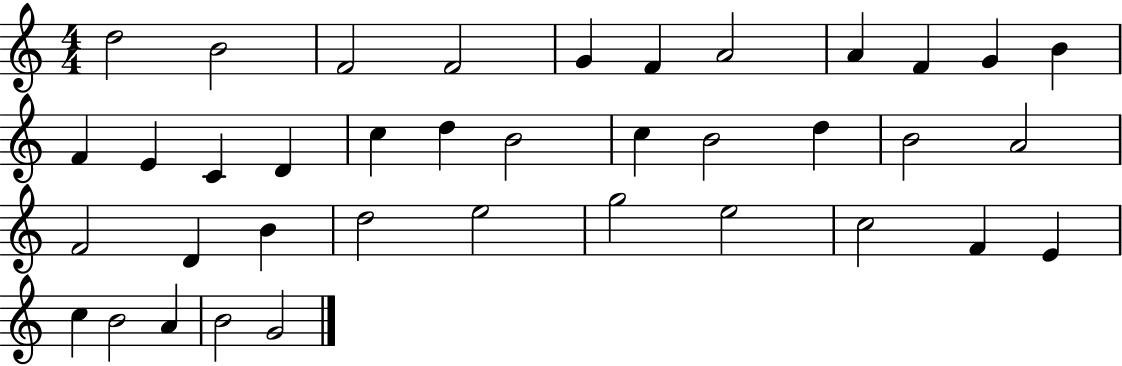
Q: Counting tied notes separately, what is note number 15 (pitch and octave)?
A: D4